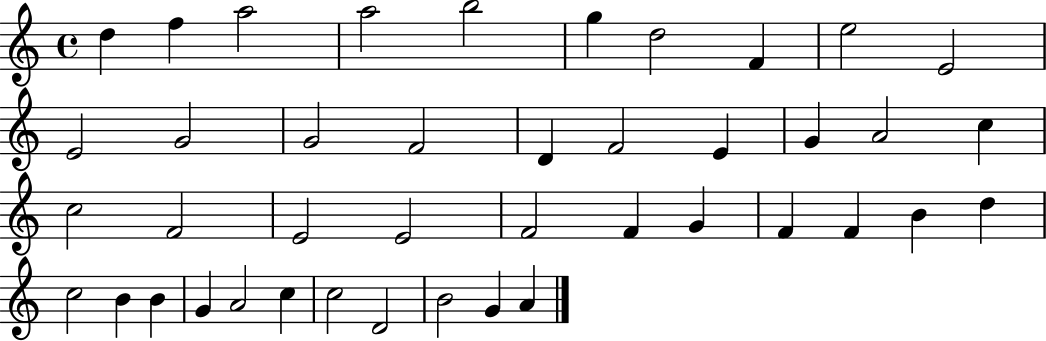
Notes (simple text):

D5/q F5/q A5/h A5/h B5/h G5/q D5/h F4/q E5/h E4/h E4/h G4/h G4/h F4/h D4/q F4/h E4/q G4/q A4/h C5/q C5/h F4/h E4/h E4/h F4/h F4/q G4/q F4/q F4/q B4/q D5/q C5/h B4/q B4/q G4/q A4/h C5/q C5/h D4/h B4/h G4/q A4/q